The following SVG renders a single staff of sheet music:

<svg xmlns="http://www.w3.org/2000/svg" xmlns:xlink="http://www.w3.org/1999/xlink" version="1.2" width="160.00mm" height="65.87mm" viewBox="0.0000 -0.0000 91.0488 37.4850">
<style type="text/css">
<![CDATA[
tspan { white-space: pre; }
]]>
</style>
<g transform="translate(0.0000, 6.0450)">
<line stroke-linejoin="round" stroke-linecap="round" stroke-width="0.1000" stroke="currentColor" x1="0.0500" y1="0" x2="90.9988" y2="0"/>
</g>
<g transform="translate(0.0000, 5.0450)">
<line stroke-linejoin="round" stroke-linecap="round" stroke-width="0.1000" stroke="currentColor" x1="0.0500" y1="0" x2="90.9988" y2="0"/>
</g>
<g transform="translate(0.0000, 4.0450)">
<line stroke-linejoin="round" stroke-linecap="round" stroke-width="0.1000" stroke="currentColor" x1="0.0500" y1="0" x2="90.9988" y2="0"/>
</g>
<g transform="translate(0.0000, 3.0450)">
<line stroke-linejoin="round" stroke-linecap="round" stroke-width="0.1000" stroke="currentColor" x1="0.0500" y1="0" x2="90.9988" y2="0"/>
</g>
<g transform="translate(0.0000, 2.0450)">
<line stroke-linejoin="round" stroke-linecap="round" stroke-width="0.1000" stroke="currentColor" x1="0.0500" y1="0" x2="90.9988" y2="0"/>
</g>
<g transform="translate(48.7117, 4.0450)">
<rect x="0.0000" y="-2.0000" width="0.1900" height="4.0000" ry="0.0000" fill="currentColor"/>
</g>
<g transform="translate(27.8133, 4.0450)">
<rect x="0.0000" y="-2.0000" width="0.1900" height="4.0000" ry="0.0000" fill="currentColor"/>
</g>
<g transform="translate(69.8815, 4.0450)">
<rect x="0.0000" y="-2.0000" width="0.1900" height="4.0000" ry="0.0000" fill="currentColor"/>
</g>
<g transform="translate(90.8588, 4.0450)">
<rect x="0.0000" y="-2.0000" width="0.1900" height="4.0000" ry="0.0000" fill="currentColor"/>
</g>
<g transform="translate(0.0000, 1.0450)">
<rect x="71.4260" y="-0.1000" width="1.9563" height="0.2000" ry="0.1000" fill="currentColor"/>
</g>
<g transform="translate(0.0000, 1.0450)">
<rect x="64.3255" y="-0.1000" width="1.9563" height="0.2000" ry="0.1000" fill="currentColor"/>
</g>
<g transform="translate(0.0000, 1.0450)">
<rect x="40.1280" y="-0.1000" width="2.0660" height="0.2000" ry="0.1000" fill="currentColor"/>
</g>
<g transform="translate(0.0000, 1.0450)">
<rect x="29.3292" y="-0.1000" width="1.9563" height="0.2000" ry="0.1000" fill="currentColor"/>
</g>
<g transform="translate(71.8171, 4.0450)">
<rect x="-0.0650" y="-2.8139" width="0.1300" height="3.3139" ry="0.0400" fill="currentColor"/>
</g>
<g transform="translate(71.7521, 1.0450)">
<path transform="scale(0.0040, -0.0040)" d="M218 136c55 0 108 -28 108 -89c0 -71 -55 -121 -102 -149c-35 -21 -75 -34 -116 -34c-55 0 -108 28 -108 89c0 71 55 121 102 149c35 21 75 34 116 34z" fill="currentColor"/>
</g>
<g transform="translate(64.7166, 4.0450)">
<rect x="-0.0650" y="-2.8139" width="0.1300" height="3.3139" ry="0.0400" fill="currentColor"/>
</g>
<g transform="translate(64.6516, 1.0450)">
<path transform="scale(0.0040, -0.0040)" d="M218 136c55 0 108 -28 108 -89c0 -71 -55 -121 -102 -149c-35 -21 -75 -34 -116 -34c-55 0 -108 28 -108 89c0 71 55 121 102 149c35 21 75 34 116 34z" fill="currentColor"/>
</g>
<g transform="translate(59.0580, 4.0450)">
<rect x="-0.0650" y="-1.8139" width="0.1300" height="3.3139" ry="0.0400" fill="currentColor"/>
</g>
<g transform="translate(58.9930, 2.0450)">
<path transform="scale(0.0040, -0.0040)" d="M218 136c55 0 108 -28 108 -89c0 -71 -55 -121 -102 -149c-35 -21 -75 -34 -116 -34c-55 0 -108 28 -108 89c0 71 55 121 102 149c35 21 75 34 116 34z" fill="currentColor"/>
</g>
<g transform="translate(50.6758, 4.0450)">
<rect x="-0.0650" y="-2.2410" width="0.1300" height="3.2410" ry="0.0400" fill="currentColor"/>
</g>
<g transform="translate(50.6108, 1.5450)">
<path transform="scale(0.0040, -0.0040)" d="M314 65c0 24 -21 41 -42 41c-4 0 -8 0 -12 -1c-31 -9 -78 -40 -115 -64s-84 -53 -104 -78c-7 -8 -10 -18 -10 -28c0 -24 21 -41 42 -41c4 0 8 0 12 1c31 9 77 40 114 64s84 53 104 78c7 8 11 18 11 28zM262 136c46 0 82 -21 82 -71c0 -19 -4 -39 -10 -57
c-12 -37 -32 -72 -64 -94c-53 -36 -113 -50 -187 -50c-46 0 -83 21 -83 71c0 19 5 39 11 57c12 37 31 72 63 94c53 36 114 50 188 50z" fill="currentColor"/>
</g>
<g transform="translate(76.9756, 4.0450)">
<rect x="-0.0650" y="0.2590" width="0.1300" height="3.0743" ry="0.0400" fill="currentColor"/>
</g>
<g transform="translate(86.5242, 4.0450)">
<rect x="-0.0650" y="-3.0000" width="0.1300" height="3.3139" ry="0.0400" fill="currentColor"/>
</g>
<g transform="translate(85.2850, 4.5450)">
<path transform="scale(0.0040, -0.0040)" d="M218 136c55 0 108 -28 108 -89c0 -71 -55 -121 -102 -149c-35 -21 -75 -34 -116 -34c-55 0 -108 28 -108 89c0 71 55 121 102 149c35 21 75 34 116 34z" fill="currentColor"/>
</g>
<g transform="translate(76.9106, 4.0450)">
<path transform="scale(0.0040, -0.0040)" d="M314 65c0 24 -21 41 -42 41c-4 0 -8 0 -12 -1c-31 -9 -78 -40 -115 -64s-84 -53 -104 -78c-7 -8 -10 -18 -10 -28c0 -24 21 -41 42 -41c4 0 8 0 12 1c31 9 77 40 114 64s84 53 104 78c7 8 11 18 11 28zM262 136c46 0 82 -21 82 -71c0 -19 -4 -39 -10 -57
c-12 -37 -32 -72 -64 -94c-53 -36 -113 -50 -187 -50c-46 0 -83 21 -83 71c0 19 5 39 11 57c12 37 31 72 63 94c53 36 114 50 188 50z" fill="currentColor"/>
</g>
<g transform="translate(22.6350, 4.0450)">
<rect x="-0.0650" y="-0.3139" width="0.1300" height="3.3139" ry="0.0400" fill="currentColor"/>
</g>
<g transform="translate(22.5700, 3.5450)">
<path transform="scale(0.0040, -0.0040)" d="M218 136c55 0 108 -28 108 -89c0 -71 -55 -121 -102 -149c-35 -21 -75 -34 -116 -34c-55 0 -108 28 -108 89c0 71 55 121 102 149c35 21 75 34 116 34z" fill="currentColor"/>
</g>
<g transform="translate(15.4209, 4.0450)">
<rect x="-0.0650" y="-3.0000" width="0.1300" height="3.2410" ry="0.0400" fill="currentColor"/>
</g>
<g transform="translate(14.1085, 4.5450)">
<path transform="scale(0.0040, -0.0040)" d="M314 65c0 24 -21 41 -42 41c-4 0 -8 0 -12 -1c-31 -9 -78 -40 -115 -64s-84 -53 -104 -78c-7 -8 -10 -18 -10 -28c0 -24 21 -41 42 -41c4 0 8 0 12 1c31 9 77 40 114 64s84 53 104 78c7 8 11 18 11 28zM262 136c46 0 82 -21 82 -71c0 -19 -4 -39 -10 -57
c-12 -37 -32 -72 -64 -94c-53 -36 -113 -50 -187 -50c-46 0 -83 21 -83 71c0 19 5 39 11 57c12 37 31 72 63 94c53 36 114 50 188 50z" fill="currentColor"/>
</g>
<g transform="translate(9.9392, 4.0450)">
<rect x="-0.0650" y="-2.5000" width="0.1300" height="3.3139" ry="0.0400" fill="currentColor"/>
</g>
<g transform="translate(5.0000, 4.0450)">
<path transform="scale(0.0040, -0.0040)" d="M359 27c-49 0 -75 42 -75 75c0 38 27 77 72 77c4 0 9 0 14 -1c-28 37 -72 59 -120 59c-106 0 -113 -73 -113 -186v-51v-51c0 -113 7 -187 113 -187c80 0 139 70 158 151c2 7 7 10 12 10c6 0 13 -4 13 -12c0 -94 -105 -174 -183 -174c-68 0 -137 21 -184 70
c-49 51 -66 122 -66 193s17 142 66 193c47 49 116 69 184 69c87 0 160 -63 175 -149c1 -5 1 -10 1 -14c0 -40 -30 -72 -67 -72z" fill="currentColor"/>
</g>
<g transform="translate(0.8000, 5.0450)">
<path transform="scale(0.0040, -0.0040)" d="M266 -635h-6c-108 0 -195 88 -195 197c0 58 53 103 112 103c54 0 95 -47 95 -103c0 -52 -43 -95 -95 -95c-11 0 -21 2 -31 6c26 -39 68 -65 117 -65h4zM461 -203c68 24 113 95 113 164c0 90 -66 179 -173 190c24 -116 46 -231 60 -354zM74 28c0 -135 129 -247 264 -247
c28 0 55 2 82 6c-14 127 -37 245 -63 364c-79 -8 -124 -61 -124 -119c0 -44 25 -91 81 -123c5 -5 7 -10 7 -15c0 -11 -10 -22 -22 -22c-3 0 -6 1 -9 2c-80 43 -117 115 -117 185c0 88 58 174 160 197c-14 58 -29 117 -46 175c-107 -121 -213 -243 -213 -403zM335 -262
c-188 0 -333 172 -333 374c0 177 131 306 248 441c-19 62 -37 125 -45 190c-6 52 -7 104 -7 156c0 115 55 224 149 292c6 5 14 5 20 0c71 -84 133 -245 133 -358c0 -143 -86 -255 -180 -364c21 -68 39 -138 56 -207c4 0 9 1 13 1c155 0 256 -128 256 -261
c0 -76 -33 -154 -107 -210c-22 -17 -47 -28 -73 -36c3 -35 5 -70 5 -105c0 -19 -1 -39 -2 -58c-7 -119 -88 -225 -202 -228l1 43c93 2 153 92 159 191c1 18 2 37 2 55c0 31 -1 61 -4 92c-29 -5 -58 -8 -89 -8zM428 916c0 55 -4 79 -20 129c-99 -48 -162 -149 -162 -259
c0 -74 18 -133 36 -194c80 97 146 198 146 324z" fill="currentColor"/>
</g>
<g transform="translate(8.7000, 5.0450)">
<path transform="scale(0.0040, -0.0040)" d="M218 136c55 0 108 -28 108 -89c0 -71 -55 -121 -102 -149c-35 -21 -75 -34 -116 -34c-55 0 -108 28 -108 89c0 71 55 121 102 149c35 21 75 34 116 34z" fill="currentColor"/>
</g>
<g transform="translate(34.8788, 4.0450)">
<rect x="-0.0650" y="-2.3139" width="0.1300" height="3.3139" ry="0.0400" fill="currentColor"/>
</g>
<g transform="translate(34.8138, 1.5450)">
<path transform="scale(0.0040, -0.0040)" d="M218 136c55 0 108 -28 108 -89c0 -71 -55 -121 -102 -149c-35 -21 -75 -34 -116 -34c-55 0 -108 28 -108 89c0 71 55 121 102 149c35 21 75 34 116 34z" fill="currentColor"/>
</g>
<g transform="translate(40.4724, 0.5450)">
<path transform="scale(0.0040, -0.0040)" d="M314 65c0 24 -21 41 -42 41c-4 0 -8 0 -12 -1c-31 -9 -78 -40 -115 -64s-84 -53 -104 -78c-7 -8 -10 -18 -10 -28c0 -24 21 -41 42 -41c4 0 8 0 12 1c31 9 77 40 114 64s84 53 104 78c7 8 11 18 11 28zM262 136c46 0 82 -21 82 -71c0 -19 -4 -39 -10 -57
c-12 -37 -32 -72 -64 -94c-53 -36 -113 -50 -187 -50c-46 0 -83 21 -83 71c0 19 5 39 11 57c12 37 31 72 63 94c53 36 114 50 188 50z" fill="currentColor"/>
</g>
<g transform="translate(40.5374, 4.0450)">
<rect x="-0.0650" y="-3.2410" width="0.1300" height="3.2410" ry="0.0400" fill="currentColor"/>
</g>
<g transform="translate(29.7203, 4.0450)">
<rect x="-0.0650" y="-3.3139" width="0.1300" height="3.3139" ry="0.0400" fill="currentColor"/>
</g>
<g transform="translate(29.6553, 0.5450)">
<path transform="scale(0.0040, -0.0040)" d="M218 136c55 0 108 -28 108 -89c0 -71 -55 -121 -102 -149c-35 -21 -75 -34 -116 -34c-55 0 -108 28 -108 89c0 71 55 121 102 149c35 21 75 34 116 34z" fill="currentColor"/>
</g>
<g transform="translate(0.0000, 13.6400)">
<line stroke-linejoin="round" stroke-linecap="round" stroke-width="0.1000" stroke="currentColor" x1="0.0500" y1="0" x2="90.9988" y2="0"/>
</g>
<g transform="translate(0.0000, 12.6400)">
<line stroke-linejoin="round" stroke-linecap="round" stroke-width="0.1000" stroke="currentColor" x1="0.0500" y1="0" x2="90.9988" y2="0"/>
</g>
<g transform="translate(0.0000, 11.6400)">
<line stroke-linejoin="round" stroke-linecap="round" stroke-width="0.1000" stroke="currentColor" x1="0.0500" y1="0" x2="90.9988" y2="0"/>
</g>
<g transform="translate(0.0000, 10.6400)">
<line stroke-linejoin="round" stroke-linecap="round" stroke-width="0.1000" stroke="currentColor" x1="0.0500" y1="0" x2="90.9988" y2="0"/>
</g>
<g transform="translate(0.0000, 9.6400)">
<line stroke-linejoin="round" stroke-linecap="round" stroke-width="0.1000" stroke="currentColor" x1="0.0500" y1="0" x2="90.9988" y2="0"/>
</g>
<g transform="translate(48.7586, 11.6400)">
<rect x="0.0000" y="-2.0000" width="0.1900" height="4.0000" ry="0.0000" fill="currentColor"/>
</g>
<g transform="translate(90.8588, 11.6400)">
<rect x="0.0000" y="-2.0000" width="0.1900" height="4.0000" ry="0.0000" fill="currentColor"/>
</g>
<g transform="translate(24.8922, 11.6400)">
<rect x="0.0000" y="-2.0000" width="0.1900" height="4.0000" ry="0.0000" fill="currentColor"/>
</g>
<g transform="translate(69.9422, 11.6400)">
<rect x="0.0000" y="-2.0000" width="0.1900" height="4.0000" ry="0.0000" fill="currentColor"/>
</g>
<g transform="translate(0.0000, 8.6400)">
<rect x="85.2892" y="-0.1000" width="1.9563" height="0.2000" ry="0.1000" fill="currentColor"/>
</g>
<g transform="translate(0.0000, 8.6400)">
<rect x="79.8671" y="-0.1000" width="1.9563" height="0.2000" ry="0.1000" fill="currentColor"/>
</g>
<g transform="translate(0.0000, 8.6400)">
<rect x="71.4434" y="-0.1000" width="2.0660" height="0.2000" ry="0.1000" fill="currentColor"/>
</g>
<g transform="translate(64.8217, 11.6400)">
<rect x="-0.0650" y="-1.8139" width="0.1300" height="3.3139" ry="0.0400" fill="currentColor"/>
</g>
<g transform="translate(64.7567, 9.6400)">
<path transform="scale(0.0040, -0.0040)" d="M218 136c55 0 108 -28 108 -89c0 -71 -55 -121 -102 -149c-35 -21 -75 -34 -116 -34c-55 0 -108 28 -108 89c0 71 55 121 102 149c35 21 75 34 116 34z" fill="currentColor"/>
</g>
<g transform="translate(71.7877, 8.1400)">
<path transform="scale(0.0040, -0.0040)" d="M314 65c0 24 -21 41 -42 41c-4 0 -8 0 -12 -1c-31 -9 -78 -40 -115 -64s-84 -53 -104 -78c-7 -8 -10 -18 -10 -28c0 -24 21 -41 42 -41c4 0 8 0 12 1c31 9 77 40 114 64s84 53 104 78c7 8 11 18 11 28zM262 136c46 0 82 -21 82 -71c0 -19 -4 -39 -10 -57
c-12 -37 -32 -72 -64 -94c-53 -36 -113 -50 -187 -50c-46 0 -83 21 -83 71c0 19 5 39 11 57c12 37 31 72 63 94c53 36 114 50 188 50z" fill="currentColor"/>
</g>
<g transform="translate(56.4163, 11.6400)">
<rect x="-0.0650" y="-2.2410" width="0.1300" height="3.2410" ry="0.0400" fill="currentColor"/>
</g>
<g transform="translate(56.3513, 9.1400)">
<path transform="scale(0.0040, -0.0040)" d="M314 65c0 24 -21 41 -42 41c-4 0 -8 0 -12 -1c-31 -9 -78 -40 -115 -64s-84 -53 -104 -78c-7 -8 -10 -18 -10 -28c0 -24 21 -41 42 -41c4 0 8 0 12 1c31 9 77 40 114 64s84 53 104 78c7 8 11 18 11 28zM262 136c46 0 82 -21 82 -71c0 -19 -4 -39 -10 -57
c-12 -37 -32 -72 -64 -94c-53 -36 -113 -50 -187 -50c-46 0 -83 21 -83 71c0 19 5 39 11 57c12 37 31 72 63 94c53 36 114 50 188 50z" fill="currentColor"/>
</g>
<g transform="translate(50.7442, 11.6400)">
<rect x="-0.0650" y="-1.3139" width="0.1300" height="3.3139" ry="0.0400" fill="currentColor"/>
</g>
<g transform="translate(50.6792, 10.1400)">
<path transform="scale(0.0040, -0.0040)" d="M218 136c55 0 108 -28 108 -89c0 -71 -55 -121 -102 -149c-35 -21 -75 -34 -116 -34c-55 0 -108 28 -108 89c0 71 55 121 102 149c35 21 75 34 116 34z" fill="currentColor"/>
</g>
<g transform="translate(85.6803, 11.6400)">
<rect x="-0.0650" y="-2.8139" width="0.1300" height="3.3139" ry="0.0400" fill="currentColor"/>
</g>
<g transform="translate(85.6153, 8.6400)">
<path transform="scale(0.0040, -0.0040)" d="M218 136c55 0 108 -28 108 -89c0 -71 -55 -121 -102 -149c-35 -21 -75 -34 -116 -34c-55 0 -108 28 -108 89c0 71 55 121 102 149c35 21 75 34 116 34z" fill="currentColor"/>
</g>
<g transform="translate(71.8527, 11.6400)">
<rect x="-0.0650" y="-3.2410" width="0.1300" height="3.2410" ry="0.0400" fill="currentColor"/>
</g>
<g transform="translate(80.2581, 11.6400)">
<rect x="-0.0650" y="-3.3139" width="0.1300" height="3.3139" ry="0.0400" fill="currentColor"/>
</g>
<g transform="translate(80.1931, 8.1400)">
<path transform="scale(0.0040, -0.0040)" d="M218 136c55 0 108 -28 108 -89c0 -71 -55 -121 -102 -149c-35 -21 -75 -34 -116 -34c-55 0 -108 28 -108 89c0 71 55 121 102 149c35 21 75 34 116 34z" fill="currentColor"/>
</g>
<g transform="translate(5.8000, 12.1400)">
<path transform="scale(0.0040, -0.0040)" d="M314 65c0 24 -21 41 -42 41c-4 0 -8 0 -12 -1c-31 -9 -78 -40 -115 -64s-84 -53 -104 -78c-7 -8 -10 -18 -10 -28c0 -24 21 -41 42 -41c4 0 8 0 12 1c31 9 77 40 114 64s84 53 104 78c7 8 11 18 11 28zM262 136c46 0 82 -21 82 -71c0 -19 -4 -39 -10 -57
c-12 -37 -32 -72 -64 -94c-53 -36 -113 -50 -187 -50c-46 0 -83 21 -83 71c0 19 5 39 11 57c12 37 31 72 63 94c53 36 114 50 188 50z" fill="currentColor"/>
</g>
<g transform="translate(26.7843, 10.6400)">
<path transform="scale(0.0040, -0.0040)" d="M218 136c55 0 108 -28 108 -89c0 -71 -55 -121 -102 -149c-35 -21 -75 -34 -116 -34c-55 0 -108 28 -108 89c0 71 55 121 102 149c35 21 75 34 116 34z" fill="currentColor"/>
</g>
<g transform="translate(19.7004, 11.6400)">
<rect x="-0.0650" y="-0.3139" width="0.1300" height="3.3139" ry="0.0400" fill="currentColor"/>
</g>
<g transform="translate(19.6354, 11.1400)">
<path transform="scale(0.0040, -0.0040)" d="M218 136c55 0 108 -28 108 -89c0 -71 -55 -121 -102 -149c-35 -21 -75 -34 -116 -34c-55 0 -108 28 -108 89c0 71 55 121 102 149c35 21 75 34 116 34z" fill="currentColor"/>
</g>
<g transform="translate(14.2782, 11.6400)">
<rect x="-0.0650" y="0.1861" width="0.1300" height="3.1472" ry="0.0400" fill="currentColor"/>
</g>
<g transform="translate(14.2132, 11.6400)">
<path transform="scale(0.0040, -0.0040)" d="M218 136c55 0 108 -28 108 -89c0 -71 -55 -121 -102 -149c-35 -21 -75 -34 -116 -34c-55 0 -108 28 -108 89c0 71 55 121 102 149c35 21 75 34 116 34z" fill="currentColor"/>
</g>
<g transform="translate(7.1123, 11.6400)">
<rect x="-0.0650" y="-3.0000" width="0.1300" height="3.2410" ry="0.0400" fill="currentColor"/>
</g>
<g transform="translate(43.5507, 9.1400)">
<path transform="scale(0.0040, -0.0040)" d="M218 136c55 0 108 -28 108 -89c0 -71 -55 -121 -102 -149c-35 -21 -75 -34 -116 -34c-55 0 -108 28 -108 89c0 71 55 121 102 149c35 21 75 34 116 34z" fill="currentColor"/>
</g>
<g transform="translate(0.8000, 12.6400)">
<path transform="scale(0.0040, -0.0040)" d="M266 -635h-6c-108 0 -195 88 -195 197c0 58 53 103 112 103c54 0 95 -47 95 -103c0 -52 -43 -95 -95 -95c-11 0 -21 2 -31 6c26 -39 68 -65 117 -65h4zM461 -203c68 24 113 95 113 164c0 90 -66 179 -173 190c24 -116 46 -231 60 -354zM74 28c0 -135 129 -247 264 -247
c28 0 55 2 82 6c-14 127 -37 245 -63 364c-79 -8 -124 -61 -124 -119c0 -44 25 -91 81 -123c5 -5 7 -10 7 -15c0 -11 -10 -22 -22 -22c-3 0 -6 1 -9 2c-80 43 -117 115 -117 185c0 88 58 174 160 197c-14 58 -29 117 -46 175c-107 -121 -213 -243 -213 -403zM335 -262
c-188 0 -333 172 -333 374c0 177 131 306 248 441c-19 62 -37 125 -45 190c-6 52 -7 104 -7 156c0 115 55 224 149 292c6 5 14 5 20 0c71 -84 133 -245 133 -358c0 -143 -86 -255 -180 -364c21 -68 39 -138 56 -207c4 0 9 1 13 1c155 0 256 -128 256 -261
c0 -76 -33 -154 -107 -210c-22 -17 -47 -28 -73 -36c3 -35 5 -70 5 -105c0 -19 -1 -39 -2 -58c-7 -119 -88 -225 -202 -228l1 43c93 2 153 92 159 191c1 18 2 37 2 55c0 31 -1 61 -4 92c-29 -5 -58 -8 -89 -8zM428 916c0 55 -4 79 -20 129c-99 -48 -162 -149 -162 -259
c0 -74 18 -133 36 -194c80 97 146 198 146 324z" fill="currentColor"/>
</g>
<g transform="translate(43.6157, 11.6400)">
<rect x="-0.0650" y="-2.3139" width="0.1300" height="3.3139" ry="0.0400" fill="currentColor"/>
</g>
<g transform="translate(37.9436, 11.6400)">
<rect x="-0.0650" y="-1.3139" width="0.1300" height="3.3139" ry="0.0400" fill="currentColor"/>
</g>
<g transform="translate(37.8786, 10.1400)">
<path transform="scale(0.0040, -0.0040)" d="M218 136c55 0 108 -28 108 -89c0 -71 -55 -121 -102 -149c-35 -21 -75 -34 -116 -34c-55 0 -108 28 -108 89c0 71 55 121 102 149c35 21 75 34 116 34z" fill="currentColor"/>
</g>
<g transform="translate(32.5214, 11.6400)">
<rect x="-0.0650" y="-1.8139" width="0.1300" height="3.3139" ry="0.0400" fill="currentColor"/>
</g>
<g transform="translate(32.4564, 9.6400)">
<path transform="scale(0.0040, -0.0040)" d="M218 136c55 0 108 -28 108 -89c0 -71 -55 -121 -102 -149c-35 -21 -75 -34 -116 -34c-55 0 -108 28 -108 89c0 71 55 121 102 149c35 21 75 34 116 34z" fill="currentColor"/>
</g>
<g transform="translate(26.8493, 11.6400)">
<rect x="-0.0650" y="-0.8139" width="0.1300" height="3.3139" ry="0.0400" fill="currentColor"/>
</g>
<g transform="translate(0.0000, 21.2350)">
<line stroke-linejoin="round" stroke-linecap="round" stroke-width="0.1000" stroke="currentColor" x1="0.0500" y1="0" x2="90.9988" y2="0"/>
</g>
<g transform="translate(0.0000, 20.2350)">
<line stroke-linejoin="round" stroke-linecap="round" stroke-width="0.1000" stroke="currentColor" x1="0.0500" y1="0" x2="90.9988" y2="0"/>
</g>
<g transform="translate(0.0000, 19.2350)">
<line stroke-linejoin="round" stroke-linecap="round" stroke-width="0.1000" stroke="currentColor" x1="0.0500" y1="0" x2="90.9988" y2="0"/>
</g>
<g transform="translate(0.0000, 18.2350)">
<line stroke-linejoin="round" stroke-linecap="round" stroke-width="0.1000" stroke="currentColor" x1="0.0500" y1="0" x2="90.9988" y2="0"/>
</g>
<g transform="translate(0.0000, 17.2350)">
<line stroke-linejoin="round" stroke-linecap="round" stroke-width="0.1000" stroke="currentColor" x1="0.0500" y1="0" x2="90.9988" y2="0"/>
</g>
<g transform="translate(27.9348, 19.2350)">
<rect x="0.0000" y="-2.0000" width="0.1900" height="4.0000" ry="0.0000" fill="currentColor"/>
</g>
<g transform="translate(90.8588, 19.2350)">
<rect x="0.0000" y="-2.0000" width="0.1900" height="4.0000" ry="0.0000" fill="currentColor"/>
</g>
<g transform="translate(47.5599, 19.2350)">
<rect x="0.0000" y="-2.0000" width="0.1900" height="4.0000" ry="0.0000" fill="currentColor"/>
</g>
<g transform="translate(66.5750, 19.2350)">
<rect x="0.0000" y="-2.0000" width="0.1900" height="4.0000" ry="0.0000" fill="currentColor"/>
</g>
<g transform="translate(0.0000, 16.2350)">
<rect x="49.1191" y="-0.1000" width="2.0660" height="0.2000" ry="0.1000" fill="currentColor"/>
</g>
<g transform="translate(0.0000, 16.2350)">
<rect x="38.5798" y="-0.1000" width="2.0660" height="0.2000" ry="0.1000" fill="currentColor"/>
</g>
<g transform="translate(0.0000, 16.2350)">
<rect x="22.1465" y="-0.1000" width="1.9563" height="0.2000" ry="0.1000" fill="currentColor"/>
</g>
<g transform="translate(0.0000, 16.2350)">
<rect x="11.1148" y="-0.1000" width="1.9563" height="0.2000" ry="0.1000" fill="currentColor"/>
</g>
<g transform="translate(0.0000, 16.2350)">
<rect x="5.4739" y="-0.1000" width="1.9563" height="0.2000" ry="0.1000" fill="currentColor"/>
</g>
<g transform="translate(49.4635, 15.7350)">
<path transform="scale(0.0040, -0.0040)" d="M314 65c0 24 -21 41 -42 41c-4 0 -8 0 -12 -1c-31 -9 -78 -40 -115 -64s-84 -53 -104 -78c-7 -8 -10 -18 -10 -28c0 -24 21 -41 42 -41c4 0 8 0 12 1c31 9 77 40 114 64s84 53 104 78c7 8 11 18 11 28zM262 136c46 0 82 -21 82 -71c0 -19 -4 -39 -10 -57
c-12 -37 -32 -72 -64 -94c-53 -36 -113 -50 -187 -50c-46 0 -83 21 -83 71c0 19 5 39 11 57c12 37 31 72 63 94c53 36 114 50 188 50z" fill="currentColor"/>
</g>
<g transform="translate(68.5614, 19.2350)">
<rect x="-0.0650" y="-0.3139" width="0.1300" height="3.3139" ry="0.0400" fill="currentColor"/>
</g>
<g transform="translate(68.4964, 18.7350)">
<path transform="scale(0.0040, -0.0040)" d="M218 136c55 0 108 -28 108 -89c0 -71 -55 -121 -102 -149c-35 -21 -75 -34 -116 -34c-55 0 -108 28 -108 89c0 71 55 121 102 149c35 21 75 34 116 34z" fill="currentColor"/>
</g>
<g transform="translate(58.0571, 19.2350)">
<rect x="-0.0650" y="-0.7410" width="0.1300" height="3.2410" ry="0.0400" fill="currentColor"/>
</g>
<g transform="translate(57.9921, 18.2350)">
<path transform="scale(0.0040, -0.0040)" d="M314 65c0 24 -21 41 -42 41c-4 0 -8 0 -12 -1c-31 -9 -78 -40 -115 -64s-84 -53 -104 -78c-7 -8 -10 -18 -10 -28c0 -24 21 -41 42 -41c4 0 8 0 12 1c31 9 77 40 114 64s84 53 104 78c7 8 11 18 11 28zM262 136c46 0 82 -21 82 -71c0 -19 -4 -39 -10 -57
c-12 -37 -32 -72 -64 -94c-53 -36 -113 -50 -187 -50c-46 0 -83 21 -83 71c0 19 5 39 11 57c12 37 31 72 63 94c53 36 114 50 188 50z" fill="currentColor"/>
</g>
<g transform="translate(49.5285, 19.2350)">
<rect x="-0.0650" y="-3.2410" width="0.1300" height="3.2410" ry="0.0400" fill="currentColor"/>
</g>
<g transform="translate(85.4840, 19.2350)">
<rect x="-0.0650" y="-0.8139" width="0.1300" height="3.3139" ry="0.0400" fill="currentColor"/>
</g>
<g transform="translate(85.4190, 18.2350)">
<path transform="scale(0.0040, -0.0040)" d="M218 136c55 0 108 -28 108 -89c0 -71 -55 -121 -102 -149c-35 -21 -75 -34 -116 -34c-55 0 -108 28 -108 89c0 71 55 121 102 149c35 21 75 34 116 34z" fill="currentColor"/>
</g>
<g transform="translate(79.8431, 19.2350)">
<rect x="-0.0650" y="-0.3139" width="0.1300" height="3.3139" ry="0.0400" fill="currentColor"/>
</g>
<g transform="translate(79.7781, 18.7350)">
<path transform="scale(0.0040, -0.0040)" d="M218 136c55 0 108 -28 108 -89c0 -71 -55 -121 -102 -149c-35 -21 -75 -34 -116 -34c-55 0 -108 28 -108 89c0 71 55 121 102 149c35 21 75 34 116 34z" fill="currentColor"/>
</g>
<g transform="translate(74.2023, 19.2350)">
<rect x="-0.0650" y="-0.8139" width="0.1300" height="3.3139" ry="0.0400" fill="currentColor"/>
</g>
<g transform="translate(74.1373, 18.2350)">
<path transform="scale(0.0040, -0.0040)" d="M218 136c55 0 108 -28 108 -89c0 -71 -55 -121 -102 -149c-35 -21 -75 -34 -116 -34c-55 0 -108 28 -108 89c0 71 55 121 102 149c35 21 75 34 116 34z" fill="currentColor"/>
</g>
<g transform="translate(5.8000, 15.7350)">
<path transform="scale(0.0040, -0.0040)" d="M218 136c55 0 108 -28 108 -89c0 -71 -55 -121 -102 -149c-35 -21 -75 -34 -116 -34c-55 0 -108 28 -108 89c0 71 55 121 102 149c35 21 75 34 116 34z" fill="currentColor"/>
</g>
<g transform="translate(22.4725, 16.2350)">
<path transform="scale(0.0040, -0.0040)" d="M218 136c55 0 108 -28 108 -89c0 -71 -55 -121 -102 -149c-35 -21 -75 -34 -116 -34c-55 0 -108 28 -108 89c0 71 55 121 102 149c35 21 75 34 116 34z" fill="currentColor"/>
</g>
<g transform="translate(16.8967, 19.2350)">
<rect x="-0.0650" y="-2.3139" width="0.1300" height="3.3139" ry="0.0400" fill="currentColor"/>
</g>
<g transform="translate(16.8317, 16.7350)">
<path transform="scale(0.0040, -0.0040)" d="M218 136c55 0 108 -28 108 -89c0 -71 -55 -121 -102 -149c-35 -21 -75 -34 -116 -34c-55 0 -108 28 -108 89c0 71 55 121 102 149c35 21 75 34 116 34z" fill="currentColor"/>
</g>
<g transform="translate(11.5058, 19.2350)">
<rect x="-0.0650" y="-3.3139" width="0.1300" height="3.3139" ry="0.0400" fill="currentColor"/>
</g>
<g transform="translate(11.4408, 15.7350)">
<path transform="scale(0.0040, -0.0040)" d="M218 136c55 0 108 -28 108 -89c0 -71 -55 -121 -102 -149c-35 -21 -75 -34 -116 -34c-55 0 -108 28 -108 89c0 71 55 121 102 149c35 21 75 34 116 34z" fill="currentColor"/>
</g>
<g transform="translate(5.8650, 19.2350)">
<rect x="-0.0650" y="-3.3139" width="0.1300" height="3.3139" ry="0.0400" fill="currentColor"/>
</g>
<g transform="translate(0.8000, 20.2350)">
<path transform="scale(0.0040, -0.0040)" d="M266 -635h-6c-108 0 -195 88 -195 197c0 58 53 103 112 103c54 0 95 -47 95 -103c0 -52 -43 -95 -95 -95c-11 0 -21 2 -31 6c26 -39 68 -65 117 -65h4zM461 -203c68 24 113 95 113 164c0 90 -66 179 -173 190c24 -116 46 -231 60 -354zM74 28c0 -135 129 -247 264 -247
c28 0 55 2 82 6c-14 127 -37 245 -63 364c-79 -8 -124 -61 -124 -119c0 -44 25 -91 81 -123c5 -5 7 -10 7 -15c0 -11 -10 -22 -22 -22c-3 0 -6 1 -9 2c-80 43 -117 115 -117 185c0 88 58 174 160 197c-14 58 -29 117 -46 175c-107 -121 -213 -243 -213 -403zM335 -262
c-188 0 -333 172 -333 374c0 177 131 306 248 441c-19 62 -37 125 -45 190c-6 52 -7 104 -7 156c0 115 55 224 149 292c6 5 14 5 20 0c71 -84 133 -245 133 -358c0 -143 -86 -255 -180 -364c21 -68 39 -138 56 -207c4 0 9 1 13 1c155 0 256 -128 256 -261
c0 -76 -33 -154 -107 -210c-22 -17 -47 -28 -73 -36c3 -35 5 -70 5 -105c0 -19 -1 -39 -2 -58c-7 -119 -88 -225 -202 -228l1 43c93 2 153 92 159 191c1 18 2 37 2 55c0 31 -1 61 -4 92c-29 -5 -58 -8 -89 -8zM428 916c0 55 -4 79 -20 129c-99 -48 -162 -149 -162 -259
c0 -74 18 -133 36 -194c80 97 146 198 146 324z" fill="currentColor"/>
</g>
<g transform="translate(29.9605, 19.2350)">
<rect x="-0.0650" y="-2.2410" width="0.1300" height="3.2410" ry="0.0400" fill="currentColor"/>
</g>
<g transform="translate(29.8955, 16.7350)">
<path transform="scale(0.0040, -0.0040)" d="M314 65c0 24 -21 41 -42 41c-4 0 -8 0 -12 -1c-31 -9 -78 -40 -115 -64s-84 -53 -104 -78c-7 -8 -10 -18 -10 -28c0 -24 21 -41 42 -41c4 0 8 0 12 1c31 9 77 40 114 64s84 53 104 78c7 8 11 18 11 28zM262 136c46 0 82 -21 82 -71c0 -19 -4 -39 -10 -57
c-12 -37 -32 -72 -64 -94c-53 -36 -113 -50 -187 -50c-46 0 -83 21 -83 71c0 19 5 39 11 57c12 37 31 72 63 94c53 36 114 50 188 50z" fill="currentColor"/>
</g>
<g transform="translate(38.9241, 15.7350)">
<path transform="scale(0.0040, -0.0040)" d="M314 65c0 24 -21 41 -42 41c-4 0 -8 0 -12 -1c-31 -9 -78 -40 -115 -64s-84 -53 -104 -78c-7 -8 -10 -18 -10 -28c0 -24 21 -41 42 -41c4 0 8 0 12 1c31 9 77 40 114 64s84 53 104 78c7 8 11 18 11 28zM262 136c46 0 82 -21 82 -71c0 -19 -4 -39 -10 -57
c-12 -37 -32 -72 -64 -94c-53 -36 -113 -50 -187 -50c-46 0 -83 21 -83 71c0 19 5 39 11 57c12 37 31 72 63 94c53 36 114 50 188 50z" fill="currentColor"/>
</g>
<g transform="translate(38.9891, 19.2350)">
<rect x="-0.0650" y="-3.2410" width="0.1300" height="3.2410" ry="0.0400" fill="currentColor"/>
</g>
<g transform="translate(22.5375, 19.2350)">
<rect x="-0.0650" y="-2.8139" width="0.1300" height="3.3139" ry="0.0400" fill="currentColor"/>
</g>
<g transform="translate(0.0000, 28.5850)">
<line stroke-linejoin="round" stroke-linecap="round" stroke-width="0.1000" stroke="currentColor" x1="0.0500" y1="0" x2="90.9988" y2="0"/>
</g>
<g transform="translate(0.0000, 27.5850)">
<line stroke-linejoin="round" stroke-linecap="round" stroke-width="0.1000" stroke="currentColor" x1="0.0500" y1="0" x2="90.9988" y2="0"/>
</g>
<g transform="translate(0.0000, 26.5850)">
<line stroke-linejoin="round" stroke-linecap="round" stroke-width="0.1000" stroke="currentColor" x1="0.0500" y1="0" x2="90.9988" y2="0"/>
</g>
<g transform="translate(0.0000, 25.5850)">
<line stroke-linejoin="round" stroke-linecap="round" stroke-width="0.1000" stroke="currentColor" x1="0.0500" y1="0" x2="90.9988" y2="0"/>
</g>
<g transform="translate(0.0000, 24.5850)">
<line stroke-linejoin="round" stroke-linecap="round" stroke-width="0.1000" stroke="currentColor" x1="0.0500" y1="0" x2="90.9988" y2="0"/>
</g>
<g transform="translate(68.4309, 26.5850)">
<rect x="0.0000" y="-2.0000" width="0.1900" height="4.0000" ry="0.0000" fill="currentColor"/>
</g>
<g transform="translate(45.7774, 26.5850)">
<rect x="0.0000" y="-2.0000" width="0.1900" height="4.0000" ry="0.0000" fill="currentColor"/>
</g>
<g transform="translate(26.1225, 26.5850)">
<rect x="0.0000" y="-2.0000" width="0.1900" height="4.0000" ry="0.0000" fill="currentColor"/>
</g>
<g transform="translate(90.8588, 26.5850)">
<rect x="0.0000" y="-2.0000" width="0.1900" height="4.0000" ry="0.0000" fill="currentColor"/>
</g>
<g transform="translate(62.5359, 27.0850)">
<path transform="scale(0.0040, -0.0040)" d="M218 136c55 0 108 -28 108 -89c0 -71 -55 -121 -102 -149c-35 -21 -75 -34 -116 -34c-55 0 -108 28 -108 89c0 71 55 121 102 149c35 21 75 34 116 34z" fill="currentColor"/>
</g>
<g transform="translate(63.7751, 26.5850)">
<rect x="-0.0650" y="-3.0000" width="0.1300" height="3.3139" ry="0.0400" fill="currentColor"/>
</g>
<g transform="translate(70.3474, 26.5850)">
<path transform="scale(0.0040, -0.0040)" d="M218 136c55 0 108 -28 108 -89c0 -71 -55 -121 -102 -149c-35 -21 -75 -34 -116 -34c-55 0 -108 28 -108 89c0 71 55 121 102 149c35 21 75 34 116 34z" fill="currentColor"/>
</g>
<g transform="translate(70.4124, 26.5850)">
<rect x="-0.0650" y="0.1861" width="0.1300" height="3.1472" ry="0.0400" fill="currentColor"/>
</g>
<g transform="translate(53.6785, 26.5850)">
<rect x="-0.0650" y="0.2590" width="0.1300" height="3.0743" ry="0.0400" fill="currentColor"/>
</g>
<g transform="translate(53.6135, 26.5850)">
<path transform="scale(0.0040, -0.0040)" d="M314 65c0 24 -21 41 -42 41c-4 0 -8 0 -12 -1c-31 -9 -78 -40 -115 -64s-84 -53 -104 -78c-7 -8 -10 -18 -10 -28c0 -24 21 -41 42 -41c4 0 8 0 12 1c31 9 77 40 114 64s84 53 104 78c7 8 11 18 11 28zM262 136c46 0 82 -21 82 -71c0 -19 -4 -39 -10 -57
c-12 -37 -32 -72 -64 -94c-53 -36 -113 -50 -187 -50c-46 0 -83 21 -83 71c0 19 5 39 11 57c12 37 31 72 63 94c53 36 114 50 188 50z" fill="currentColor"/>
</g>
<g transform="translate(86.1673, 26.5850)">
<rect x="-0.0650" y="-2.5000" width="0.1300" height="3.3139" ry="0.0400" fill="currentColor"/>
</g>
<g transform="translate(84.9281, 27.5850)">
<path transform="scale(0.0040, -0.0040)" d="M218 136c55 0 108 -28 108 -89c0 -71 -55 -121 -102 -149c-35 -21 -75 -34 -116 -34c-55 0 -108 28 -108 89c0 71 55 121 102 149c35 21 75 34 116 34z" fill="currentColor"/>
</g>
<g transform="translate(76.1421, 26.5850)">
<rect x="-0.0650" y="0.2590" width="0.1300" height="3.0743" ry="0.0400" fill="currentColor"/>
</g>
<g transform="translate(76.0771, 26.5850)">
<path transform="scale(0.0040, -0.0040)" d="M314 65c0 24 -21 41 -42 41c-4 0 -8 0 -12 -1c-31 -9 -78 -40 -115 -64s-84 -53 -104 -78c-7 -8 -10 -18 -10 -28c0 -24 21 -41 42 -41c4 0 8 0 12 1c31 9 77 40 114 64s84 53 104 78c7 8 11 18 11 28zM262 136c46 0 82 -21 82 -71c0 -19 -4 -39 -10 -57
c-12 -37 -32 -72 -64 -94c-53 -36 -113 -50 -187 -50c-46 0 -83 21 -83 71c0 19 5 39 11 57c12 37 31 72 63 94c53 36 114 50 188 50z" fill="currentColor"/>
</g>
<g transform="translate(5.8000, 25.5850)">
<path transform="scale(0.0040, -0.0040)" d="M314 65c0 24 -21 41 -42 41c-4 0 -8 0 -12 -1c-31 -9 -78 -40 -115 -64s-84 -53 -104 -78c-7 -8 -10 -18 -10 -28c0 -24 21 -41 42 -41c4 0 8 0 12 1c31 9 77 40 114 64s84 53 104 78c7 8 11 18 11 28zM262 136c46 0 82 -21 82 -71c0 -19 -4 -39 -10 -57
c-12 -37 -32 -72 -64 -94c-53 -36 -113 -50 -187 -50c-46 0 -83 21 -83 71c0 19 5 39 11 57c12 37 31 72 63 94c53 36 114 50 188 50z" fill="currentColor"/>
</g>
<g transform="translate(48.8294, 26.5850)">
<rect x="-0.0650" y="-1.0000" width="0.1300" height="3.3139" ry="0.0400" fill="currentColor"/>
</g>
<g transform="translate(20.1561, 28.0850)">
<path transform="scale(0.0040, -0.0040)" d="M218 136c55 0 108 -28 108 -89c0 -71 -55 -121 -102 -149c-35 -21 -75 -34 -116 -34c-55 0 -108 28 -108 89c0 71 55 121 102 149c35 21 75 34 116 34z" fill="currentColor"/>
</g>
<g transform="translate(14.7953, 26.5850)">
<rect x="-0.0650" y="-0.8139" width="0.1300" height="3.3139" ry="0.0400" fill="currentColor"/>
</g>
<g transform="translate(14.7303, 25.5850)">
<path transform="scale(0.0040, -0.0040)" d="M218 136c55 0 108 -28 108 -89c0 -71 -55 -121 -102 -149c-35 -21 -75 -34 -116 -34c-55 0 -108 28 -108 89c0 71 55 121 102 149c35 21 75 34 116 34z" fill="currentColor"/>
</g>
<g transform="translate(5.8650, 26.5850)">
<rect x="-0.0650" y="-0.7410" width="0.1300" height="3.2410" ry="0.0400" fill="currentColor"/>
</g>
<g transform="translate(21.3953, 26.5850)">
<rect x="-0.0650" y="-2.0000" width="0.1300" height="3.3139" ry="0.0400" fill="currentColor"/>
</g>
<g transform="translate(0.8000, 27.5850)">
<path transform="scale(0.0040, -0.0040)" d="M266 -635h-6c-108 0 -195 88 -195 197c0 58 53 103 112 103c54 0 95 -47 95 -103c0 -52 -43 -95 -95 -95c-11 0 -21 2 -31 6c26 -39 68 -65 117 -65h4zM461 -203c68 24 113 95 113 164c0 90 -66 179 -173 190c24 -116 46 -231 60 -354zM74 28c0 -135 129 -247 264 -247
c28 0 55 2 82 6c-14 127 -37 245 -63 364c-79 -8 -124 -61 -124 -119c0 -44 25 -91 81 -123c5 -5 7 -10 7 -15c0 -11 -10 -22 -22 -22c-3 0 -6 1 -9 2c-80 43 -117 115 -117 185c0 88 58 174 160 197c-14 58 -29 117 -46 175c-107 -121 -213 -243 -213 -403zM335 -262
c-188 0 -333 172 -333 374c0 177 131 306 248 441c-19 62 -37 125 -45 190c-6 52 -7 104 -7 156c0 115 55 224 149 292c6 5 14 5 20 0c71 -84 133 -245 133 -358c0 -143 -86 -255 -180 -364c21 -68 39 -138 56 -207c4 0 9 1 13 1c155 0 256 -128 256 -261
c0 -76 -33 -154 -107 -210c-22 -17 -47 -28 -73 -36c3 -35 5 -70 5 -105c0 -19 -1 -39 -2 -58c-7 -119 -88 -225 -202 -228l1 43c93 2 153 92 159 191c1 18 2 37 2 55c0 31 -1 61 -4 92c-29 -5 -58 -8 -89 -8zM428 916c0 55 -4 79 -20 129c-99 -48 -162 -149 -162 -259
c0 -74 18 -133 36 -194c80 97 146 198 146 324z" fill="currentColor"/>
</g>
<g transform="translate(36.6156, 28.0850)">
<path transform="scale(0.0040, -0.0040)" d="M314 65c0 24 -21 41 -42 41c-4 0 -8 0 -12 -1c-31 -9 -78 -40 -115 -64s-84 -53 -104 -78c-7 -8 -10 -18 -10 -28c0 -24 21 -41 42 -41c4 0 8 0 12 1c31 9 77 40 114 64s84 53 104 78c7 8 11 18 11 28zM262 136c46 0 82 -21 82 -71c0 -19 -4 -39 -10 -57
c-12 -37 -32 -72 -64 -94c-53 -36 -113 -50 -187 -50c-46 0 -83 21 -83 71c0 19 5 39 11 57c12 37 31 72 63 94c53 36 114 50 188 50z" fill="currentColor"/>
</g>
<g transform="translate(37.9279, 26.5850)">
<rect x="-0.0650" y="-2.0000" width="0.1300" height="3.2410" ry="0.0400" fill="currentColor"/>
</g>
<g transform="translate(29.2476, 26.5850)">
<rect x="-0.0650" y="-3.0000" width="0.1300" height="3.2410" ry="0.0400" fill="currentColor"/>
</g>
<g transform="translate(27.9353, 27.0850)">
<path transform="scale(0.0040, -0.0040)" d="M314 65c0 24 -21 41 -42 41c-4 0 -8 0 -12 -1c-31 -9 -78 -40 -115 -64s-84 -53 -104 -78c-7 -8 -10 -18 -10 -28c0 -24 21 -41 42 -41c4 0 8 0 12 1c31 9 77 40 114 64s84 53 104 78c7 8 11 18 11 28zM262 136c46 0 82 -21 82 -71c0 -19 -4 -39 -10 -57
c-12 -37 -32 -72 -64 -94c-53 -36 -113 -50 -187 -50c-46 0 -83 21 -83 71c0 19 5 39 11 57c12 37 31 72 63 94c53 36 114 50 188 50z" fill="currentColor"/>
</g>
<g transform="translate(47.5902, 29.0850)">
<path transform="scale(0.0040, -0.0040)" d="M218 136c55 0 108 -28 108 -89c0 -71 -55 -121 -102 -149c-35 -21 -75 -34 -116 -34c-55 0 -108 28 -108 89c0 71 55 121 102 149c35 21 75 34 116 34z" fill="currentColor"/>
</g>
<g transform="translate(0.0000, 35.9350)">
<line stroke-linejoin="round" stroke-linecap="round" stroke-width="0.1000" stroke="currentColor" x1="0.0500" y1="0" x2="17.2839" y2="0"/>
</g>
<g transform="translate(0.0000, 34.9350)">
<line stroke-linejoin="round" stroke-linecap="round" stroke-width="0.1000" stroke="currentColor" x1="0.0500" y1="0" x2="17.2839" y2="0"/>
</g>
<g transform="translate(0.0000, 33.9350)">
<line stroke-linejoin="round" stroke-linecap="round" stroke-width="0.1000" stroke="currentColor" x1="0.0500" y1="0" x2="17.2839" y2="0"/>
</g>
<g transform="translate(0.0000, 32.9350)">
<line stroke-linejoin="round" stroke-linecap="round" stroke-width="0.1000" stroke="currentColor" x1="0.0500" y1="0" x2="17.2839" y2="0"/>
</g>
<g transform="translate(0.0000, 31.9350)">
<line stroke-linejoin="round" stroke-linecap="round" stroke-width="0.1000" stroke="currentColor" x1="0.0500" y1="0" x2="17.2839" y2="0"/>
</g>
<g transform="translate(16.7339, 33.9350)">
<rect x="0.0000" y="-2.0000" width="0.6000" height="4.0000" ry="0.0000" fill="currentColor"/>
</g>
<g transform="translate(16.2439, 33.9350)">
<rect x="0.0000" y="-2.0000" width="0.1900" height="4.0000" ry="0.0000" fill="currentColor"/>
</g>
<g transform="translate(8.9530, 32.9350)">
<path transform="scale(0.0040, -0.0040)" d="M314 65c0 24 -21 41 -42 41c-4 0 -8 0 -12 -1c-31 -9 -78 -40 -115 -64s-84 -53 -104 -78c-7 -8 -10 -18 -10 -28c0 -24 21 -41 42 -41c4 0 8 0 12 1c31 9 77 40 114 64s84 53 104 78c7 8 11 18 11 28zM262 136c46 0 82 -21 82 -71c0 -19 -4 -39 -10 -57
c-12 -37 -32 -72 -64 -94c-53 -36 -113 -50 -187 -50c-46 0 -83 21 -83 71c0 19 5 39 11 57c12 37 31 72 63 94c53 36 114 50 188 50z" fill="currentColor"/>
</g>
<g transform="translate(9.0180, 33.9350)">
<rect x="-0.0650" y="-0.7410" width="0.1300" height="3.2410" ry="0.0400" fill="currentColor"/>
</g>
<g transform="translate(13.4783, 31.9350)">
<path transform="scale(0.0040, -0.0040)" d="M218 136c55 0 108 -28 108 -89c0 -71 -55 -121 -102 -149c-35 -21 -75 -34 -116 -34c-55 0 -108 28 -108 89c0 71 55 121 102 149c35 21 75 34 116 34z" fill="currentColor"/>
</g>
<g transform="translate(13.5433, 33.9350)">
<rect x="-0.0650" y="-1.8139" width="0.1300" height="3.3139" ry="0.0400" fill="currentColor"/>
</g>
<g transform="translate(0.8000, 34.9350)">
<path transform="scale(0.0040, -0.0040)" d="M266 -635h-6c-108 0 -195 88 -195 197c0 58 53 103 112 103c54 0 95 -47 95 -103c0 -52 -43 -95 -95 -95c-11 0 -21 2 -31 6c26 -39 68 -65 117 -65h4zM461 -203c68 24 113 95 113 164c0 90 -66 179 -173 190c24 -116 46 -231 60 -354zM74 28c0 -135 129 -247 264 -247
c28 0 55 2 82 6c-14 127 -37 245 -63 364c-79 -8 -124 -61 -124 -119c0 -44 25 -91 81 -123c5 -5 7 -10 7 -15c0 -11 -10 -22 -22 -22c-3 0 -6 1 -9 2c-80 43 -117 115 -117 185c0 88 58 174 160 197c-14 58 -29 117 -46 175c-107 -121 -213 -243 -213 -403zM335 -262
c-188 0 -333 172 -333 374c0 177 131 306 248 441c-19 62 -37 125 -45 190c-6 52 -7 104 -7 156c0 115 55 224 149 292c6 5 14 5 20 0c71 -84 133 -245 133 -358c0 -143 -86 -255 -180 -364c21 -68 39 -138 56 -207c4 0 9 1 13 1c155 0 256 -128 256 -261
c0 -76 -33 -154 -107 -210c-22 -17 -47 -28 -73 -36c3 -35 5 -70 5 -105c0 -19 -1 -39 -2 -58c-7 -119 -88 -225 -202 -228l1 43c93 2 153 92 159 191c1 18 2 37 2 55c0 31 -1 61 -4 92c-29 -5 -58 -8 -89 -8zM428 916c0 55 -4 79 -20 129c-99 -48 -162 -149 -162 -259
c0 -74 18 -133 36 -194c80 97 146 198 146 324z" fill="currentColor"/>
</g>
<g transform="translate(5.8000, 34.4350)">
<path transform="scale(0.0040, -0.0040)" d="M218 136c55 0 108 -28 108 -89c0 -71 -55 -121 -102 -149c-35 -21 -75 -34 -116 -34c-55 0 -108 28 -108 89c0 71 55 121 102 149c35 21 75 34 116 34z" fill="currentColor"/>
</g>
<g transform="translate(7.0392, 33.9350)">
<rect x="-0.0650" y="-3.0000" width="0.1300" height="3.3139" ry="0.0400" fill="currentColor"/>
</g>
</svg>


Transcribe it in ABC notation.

X:1
T:
M:C
L:1/8
K:C
G2 A4 c2 | b2 g2 b4 | g4 f2 a2 | a2 B4 A2 |
A4 B2 c2 | d2 f2 e2 g2 | e2 g4 f2 | b4 b2 a2 |
b2 b2 g2 a2 | g4 b4 | b4 d4 | c2 d2 c2 d2 |
d4 d2 F2 | A4 F4 | D2 B4 A2 | B2 B4 G2 |
A2 d4 f2 |]